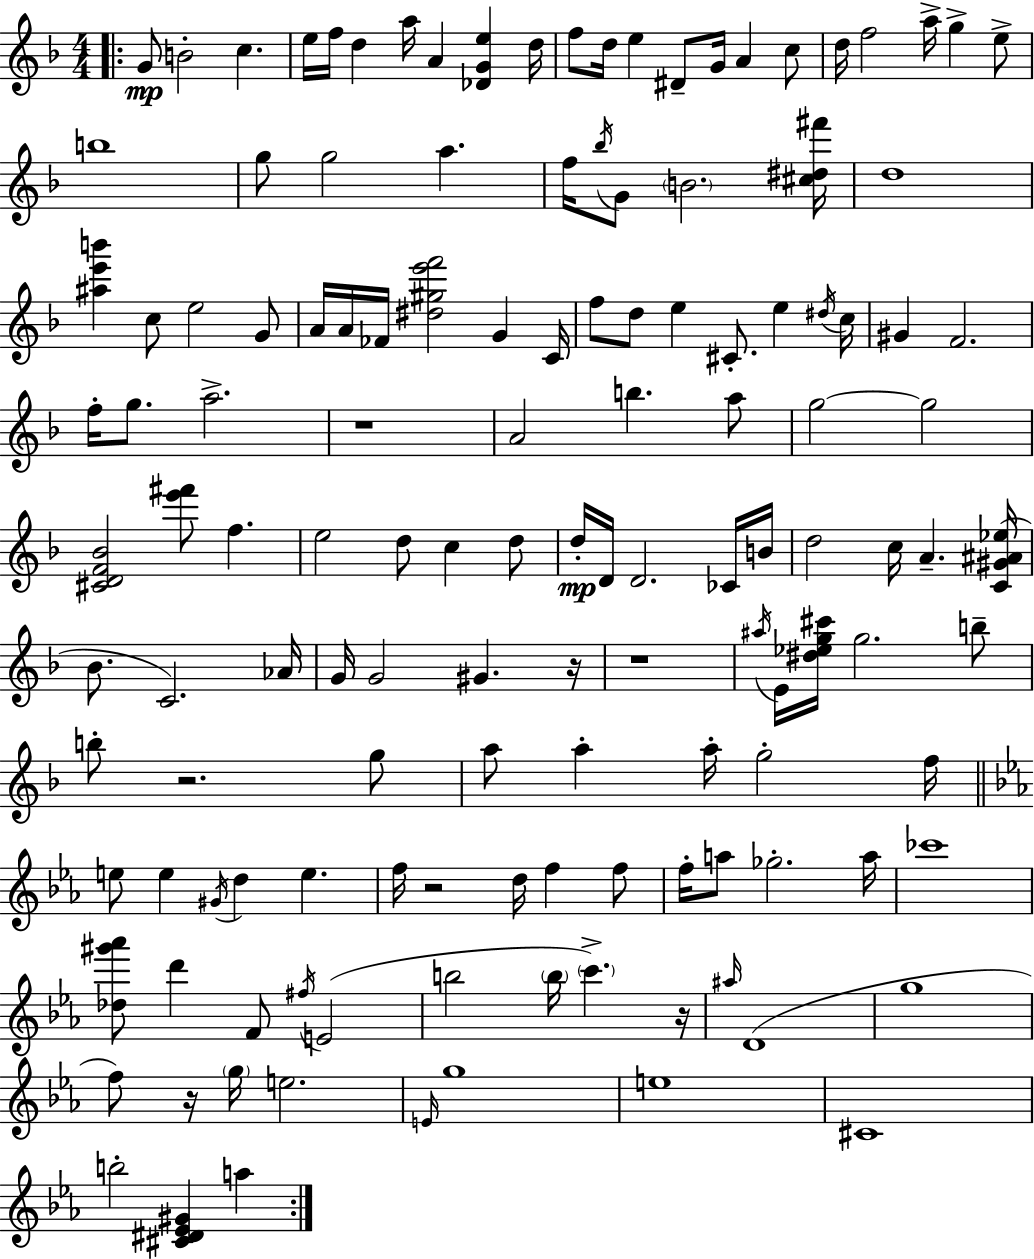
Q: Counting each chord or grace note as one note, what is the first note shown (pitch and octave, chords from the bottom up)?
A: G4